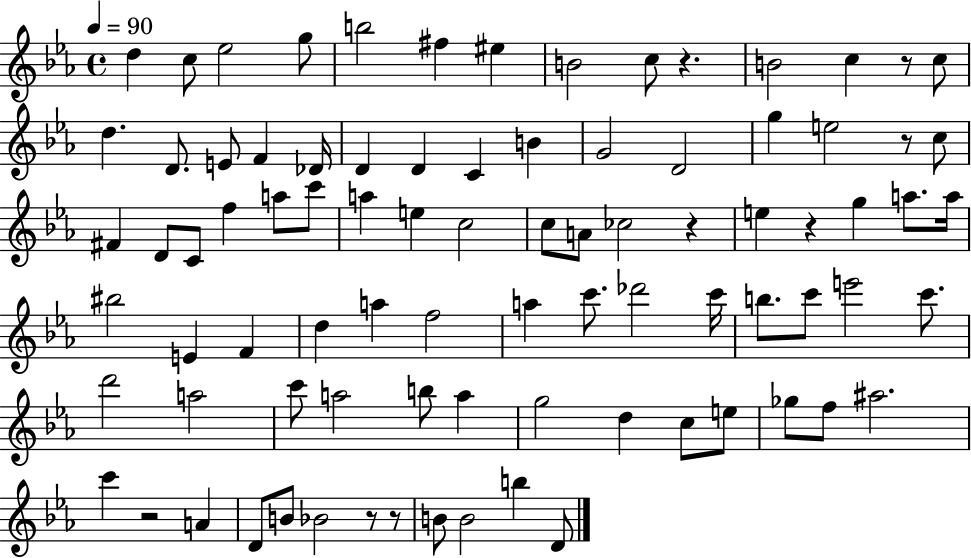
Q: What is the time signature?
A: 4/4